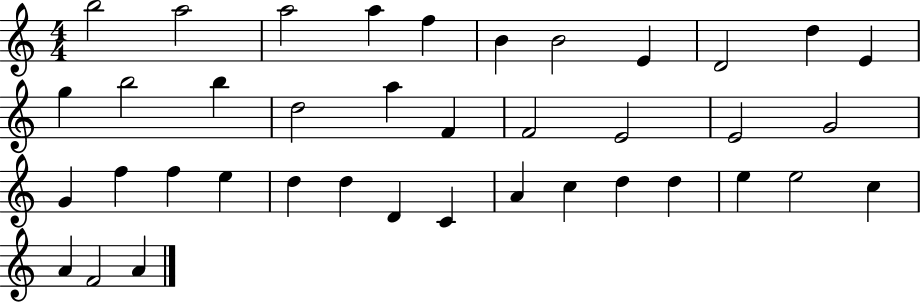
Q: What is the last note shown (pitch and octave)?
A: A4